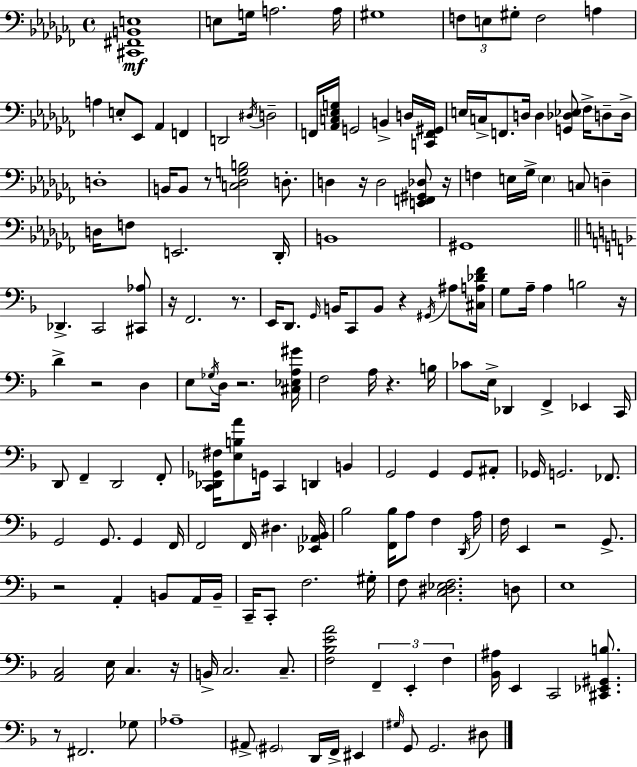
{
  \clef bass
  \time 4/4
  \defaultTimeSignature
  \key aes \minor
  <cis, fis, b, e>1\mf | e8 g16 a2. a16 | gis1 | \tuplet 3/2 { f8 e8 gis8-. } f2 a4 | \break a4 e8-. ees,8 aes,4 f,4 | d,2 \acciaccatura { dis16 } d2-- | f,16 <aes, c ees g>16 g,2 b,4-> d16 <c, f, gis,>16 | e16 c16-> f,8. d16 d4 <g, des ees>8 fes16-> d8-- d16-> | \break d1-. | b,16 b,8 r8 <c des g b>2 d8.-. | d4 r16 d2 <e, f, gis, des>8 r16 | f4 e16 ges16-> \parenthesize e4 c8 d4-- | \break d16 f8 e,2. des,16-. | b,1 | gis,1 | \bar "||" \break \key f \major des,4.-> c,2 <cis, aes>8 | r16 f,2. r8. | e,16 d,8. \grace { g,16 } b,16 c,8 b,8 r4 \acciaccatura { gis,16 } ais8 <cis a des' f'>16 | g8 a16-- a4 b2 r16 | \break d'4-> r2 d4 | e8 \acciaccatura { ges16 } d16 r2. <cis ees a gis'>16 | f2 a16 r4. b16 | ces'8 e16-> des,4 f,4-> ees,4 c,16 | \break d,8 f,4-- d,2 f,8-. | <c, des, ges, fis>16 <e b a'>8 g,16 c,4 d,4 b,4 | g,2 g,4 g,8 ais,8-. | ges,16 g,2. fes,8. | \break g,2 g,8. g,4 f,16 | f,2 f,16 dis4. <ees, aes, bes,>16 | bes2 <f, bes>16 a8 f4 \acciaccatura { d,16 } a16 | f16 e,4 r2 g,8.-> | \break r2 a,4-. b,8 a,16 b,16-- | c,16-- c,8-. f2. gis16-. | f8 <c dis ees f>2. d8 | e1 | \break <a, c>2 e16 c4. r16 | b,16-> c2. c8.-- | <f bes e' a'>2 \tuplet 3/2 { f,4-- e,4-. f4 } | <bes, ais>16 e,4 c,2 <cis, ees, gis, b>8. | \break r8 fis,2. ges8 | aes1-- | ais,8-> \parenthesize gis,2 d,16 f,16-> eis,4 | \grace { gis16 } g,8 g,2. dis8 | \break \bar "|."
}